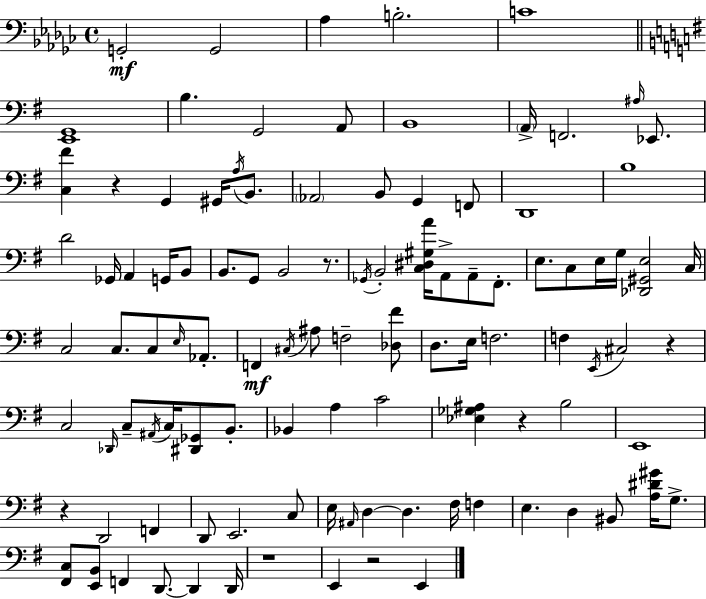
{
  \clef bass
  \time 4/4
  \defaultTimeSignature
  \key ees \minor
  g,2-.\mf g,2 | aes4 b2.-. | c'1 | \bar "||" \break \key g \major <e, g,>1 | b4. g,2 a,8 | b,1 | \parenthesize a,16-> f,2. \grace { ais16 } ees,8. | \break <c fis'>4 r4 g,4 gis,16 \acciaccatura { a16 } b,8. | \parenthesize aes,2 b,8 g,4 f,8 | d,1 | b1 | \break d'2 ges,16 a,4 g,16 b,8 | b,8. g,8 b,2 r8. | \acciaccatura { ges,16 } b,2-. <c dis gis a'>16 a,8-> a,8-- fis,8.-. | e8. c8 e16 g16 <des, gis, e>2 c16 | \break c2 c8. c8 \grace { e16 } aes,8.-. | f,4\mf \acciaccatura { cis16 } ais8 f2-- <des fis'>8 | d8. e16 f2. | f4 \acciaccatura { e,16 } cis2 r4 | \break c2 \grace { des,16 } c8-- \acciaccatura { ais,16 } c16 <dis, ges,>8 b,8.-. | bes,4 a4 c'2 | <ees ges ais>4 r4 b2 | e,1 | \break r4 d,2 f,4 | d,8 e,2. c8 | e16 \grace { ais,16 } d4~ d4. fis16 f4 | e4. d4 bis,8 <a dis' gis'>16 g8.-> | \break <fis, c>8 <e, b,>8 f,4 d,8.~ d,4 d,16 | r1 | e,4 r2 e,4 | \bar "|."
}